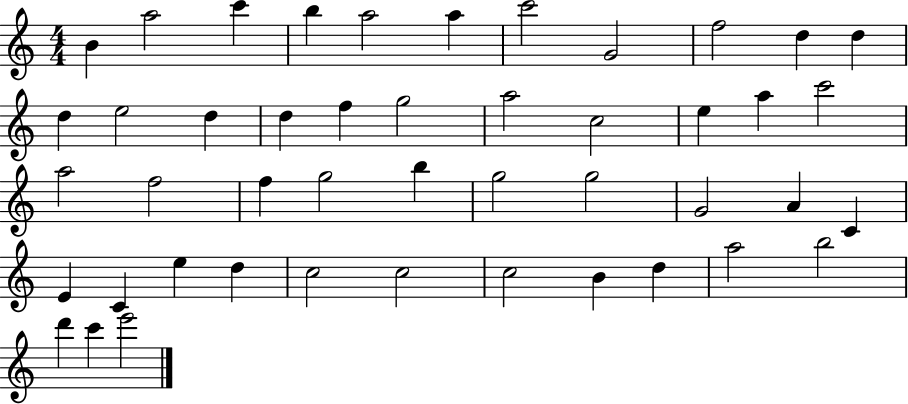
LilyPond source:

{
  \clef treble
  \numericTimeSignature
  \time 4/4
  \key c \major
  b'4 a''2 c'''4 | b''4 a''2 a''4 | c'''2 g'2 | f''2 d''4 d''4 | \break d''4 e''2 d''4 | d''4 f''4 g''2 | a''2 c''2 | e''4 a''4 c'''2 | \break a''2 f''2 | f''4 g''2 b''4 | g''2 g''2 | g'2 a'4 c'4 | \break e'4 c'4 e''4 d''4 | c''2 c''2 | c''2 b'4 d''4 | a''2 b''2 | \break d'''4 c'''4 e'''2 | \bar "|."
}